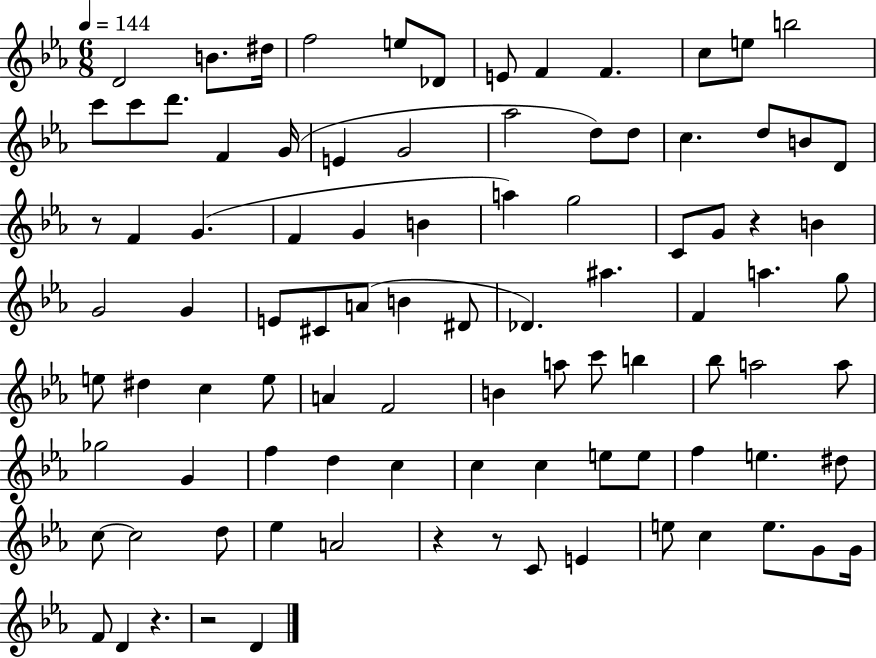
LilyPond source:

{
  \clef treble
  \numericTimeSignature
  \time 6/8
  \key ees \major
  \tempo 4 = 144
  d'2 b'8. dis''16 | f''2 e''8 des'8 | e'8 f'4 f'4. | c''8 e''8 b''2 | \break c'''8 c'''8 d'''8. f'4 g'16( | e'4 g'2 | aes''2 d''8) d''8 | c''4. d''8 b'8 d'8 | \break r8 f'4 g'4.( | f'4 g'4 b'4 | a''4) g''2 | c'8 g'8 r4 b'4 | \break g'2 g'4 | e'8 cis'8 a'8( b'4 dis'8 | des'4.) ais''4. | f'4 a''4. g''8 | \break e''8 dis''4 c''4 e''8 | a'4 f'2 | b'4 a''8 c'''8 b''4 | bes''8 a''2 a''8 | \break ges''2 g'4 | f''4 d''4 c''4 | c''4 c''4 e''8 e''8 | f''4 e''4. dis''8 | \break c''8~ c''2 d''8 | ees''4 a'2 | r4 r8 c'8 e'4 | e''8 c''4 e''8. g'8 g'16 | \break f'8 d'4 r4. | r2 d'4 | \bar "|."
}